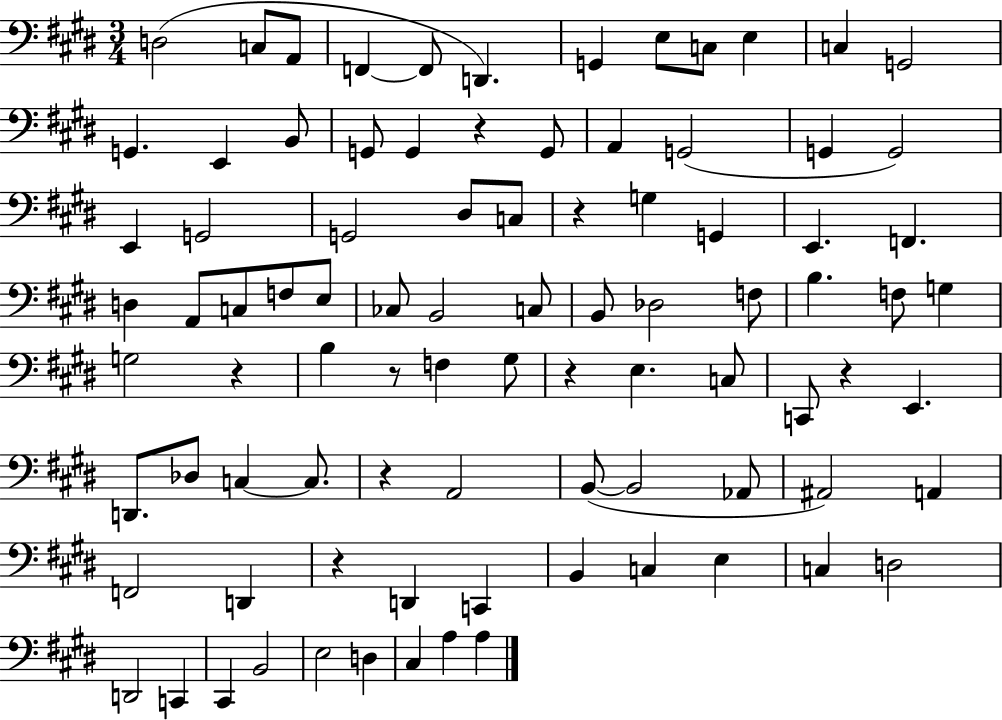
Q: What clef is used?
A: bass